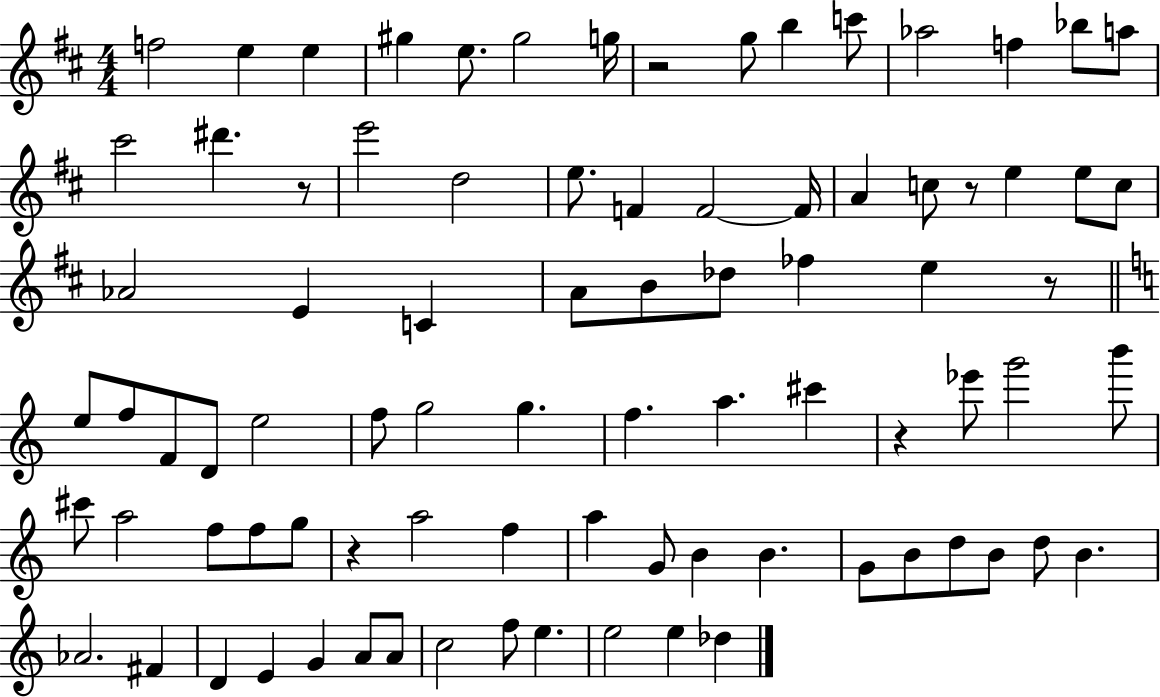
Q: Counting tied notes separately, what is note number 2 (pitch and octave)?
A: E5